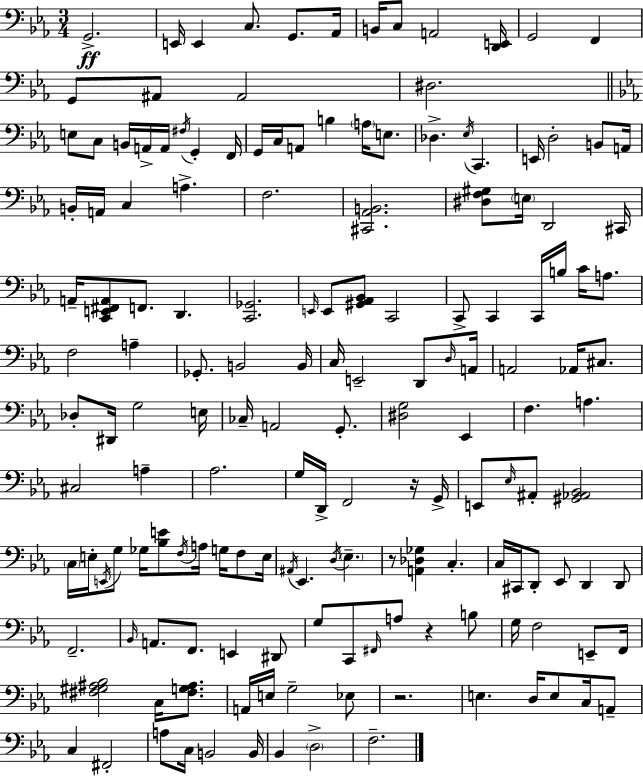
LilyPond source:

{
  \clef bass
  \numericTimeSignature
  \time 3/4
  \key c \minor
  g,2.->\ff | e,16 e,4 c8. g,8. aes,16 | b,16 c8 a,2 <d, e,>16 | g,2 f,4 | \break g,8 ais,8 ais,2 | dis2. | \bar "||" \break \key c \minor e8 c8 b,16 a,16-> a,16 \acciaccatura { fis16 } g,4-. f,16 | g,16 c16 a,8 b4 \parenthesize a16 e8. | des4.-> \acciaccatura { ees16 } c,4. | e,16 d2-. b,8 a,16 | \break b,16-. a,16 c4 a4.-> | f2. | <cis, aes, b,>2. | <dis f gis>8 \parenthesize e16 d,2 cis,16 | \break a,16-- <c, e, fis, a,>8 f,8. d,4. | <c, ges,>2. | \grace { e,16 } e,8 <gis, aes, bes,>8 c,2 | c,8-> c,4 c,16 b16 c'16 a8. | \break f2 a4-- | ges,8.-. b,2 b,16 | c16 e,2-- d,8 \grace { d16 } a,16 | a,2 aes,16 cis8. | \break des8-. dis,16 g2 e16 | ces16-- a,2 g,8.-. | <dis g>2 ees,4 | f4. a4. | \break cis2 a4-- | aes2. | g16 d,16-> f,2 r16 g,16-> | e,8 \grace { ees16 } ais,8-. <gis, aes, bes,>2 | \break \parenthesize c16 e16-. \acciaccatura { e,16 } g8 ges16 <bes e'>8 \acciaccatura { f16 } a16 g16 f8 e16 | \acciaccatura { ais,16 } ees,4. \acciaccatura { d16 } \parenthesize ees4.-- | r8 <a, des ges>4 c4.-. | c16 cis,16 d,8-. ees,8 d,4 d,8 | \break f,2.-- | \grace { bes,16 } a,8. f,8. e,4 dis,8 | g8 c,8 \grace { fis,16 } a8 r4 b8 | g16 f2 e,8-- f,16 | \break <fis gis ais bes>2 c16 <fis g ais>8. | a,16 e16 g2-- ees8 | r2. | e4. d16 e8 c16 a,8-- | \break c4 fis,2-. | a8 c16 b,2 b,16 | bes,4 \parenthesize d2-> | f2.-- | \break \bar "|."
}